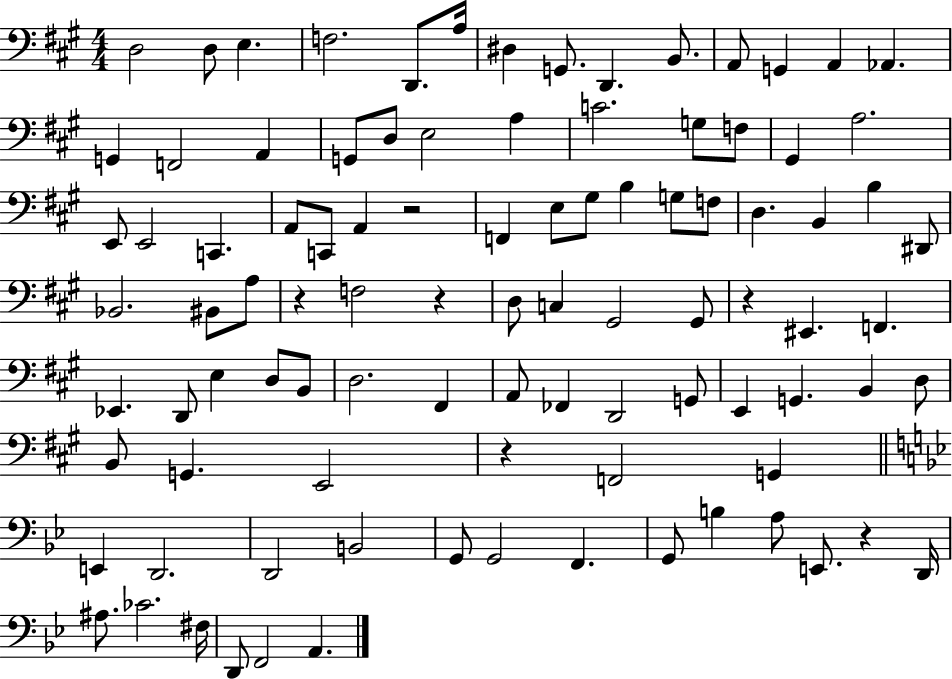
{
  \clef bass
  \numericTimeSignature
  \time 4/4
  \key a \major
  d2 d8 e4. | f2. d,8. a16 | dis4 g,8. d,4. b,8. | a,8 g,4 a,4 aes,4. | \break g,4 f,2 a,4 | g,8 d8 e2 a4 | c'2. g8 f8 | gis,4 a2. | \break e,8 e,2 c,4. | a,8 c,8 a,4 r2 | f,4 e8 gis8 b4 g8 f8 | d4. b,4 b4 dis,8 | \break bes,2. bis,8 a8 | r4 f2 r4 | d8 c4 gis,2 gis,8 | r4 eis,4. f,4. | \break ees,4. d,8 e4 d8 b,8 | d2. fis,4 | a,8 fes,4 d,2 g,8 | e,4 g,4. b,4 d8 | \break b,8 g,4. e,2 | r4 f,2 g,4 | \bar "||" \break \key bes \major e,4 d,2. | d,2 b,2 | g,8 g,2 f,4. | g,8 b4 a8 e,8. r4 d,16 | \break ais8. ces'2. fis16 | d,8 f,2 a,4. | \bar "|."
}